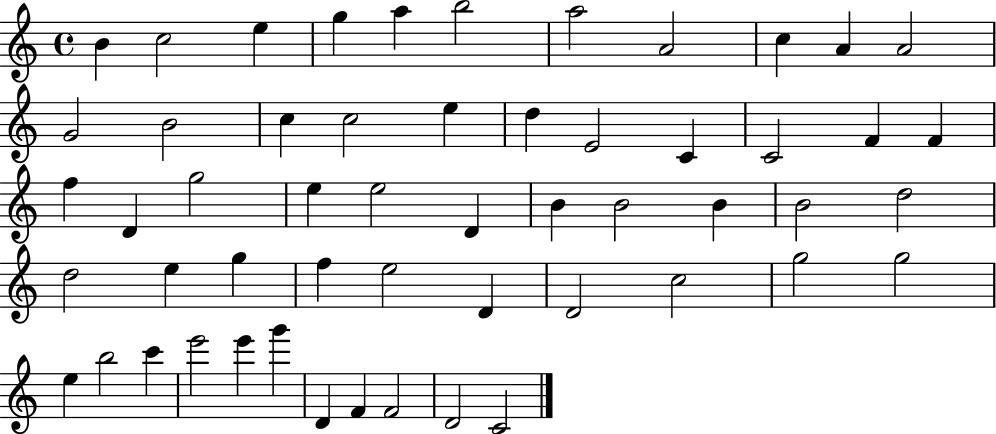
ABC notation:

X:1
T:
M:C
L:1/8
K:C
B2 c4 e2 | g2 a2 b4 | a4 A4 | c2 A2 A4 |
G4 B4 | c2 c4 e2 | d2 E4 C2 | C4 F2 F2 |
f2 D2 g4 | e2 e4 D2 | B2 B4 B2 | B4 d4 |
d4 e2 g2 | f2 e4 D2 | D4 c4 | g4 g4 |
e2 b4 c'2 | e'4 e'2 g'2 | D2 F2 F4 | D4 C4 |]